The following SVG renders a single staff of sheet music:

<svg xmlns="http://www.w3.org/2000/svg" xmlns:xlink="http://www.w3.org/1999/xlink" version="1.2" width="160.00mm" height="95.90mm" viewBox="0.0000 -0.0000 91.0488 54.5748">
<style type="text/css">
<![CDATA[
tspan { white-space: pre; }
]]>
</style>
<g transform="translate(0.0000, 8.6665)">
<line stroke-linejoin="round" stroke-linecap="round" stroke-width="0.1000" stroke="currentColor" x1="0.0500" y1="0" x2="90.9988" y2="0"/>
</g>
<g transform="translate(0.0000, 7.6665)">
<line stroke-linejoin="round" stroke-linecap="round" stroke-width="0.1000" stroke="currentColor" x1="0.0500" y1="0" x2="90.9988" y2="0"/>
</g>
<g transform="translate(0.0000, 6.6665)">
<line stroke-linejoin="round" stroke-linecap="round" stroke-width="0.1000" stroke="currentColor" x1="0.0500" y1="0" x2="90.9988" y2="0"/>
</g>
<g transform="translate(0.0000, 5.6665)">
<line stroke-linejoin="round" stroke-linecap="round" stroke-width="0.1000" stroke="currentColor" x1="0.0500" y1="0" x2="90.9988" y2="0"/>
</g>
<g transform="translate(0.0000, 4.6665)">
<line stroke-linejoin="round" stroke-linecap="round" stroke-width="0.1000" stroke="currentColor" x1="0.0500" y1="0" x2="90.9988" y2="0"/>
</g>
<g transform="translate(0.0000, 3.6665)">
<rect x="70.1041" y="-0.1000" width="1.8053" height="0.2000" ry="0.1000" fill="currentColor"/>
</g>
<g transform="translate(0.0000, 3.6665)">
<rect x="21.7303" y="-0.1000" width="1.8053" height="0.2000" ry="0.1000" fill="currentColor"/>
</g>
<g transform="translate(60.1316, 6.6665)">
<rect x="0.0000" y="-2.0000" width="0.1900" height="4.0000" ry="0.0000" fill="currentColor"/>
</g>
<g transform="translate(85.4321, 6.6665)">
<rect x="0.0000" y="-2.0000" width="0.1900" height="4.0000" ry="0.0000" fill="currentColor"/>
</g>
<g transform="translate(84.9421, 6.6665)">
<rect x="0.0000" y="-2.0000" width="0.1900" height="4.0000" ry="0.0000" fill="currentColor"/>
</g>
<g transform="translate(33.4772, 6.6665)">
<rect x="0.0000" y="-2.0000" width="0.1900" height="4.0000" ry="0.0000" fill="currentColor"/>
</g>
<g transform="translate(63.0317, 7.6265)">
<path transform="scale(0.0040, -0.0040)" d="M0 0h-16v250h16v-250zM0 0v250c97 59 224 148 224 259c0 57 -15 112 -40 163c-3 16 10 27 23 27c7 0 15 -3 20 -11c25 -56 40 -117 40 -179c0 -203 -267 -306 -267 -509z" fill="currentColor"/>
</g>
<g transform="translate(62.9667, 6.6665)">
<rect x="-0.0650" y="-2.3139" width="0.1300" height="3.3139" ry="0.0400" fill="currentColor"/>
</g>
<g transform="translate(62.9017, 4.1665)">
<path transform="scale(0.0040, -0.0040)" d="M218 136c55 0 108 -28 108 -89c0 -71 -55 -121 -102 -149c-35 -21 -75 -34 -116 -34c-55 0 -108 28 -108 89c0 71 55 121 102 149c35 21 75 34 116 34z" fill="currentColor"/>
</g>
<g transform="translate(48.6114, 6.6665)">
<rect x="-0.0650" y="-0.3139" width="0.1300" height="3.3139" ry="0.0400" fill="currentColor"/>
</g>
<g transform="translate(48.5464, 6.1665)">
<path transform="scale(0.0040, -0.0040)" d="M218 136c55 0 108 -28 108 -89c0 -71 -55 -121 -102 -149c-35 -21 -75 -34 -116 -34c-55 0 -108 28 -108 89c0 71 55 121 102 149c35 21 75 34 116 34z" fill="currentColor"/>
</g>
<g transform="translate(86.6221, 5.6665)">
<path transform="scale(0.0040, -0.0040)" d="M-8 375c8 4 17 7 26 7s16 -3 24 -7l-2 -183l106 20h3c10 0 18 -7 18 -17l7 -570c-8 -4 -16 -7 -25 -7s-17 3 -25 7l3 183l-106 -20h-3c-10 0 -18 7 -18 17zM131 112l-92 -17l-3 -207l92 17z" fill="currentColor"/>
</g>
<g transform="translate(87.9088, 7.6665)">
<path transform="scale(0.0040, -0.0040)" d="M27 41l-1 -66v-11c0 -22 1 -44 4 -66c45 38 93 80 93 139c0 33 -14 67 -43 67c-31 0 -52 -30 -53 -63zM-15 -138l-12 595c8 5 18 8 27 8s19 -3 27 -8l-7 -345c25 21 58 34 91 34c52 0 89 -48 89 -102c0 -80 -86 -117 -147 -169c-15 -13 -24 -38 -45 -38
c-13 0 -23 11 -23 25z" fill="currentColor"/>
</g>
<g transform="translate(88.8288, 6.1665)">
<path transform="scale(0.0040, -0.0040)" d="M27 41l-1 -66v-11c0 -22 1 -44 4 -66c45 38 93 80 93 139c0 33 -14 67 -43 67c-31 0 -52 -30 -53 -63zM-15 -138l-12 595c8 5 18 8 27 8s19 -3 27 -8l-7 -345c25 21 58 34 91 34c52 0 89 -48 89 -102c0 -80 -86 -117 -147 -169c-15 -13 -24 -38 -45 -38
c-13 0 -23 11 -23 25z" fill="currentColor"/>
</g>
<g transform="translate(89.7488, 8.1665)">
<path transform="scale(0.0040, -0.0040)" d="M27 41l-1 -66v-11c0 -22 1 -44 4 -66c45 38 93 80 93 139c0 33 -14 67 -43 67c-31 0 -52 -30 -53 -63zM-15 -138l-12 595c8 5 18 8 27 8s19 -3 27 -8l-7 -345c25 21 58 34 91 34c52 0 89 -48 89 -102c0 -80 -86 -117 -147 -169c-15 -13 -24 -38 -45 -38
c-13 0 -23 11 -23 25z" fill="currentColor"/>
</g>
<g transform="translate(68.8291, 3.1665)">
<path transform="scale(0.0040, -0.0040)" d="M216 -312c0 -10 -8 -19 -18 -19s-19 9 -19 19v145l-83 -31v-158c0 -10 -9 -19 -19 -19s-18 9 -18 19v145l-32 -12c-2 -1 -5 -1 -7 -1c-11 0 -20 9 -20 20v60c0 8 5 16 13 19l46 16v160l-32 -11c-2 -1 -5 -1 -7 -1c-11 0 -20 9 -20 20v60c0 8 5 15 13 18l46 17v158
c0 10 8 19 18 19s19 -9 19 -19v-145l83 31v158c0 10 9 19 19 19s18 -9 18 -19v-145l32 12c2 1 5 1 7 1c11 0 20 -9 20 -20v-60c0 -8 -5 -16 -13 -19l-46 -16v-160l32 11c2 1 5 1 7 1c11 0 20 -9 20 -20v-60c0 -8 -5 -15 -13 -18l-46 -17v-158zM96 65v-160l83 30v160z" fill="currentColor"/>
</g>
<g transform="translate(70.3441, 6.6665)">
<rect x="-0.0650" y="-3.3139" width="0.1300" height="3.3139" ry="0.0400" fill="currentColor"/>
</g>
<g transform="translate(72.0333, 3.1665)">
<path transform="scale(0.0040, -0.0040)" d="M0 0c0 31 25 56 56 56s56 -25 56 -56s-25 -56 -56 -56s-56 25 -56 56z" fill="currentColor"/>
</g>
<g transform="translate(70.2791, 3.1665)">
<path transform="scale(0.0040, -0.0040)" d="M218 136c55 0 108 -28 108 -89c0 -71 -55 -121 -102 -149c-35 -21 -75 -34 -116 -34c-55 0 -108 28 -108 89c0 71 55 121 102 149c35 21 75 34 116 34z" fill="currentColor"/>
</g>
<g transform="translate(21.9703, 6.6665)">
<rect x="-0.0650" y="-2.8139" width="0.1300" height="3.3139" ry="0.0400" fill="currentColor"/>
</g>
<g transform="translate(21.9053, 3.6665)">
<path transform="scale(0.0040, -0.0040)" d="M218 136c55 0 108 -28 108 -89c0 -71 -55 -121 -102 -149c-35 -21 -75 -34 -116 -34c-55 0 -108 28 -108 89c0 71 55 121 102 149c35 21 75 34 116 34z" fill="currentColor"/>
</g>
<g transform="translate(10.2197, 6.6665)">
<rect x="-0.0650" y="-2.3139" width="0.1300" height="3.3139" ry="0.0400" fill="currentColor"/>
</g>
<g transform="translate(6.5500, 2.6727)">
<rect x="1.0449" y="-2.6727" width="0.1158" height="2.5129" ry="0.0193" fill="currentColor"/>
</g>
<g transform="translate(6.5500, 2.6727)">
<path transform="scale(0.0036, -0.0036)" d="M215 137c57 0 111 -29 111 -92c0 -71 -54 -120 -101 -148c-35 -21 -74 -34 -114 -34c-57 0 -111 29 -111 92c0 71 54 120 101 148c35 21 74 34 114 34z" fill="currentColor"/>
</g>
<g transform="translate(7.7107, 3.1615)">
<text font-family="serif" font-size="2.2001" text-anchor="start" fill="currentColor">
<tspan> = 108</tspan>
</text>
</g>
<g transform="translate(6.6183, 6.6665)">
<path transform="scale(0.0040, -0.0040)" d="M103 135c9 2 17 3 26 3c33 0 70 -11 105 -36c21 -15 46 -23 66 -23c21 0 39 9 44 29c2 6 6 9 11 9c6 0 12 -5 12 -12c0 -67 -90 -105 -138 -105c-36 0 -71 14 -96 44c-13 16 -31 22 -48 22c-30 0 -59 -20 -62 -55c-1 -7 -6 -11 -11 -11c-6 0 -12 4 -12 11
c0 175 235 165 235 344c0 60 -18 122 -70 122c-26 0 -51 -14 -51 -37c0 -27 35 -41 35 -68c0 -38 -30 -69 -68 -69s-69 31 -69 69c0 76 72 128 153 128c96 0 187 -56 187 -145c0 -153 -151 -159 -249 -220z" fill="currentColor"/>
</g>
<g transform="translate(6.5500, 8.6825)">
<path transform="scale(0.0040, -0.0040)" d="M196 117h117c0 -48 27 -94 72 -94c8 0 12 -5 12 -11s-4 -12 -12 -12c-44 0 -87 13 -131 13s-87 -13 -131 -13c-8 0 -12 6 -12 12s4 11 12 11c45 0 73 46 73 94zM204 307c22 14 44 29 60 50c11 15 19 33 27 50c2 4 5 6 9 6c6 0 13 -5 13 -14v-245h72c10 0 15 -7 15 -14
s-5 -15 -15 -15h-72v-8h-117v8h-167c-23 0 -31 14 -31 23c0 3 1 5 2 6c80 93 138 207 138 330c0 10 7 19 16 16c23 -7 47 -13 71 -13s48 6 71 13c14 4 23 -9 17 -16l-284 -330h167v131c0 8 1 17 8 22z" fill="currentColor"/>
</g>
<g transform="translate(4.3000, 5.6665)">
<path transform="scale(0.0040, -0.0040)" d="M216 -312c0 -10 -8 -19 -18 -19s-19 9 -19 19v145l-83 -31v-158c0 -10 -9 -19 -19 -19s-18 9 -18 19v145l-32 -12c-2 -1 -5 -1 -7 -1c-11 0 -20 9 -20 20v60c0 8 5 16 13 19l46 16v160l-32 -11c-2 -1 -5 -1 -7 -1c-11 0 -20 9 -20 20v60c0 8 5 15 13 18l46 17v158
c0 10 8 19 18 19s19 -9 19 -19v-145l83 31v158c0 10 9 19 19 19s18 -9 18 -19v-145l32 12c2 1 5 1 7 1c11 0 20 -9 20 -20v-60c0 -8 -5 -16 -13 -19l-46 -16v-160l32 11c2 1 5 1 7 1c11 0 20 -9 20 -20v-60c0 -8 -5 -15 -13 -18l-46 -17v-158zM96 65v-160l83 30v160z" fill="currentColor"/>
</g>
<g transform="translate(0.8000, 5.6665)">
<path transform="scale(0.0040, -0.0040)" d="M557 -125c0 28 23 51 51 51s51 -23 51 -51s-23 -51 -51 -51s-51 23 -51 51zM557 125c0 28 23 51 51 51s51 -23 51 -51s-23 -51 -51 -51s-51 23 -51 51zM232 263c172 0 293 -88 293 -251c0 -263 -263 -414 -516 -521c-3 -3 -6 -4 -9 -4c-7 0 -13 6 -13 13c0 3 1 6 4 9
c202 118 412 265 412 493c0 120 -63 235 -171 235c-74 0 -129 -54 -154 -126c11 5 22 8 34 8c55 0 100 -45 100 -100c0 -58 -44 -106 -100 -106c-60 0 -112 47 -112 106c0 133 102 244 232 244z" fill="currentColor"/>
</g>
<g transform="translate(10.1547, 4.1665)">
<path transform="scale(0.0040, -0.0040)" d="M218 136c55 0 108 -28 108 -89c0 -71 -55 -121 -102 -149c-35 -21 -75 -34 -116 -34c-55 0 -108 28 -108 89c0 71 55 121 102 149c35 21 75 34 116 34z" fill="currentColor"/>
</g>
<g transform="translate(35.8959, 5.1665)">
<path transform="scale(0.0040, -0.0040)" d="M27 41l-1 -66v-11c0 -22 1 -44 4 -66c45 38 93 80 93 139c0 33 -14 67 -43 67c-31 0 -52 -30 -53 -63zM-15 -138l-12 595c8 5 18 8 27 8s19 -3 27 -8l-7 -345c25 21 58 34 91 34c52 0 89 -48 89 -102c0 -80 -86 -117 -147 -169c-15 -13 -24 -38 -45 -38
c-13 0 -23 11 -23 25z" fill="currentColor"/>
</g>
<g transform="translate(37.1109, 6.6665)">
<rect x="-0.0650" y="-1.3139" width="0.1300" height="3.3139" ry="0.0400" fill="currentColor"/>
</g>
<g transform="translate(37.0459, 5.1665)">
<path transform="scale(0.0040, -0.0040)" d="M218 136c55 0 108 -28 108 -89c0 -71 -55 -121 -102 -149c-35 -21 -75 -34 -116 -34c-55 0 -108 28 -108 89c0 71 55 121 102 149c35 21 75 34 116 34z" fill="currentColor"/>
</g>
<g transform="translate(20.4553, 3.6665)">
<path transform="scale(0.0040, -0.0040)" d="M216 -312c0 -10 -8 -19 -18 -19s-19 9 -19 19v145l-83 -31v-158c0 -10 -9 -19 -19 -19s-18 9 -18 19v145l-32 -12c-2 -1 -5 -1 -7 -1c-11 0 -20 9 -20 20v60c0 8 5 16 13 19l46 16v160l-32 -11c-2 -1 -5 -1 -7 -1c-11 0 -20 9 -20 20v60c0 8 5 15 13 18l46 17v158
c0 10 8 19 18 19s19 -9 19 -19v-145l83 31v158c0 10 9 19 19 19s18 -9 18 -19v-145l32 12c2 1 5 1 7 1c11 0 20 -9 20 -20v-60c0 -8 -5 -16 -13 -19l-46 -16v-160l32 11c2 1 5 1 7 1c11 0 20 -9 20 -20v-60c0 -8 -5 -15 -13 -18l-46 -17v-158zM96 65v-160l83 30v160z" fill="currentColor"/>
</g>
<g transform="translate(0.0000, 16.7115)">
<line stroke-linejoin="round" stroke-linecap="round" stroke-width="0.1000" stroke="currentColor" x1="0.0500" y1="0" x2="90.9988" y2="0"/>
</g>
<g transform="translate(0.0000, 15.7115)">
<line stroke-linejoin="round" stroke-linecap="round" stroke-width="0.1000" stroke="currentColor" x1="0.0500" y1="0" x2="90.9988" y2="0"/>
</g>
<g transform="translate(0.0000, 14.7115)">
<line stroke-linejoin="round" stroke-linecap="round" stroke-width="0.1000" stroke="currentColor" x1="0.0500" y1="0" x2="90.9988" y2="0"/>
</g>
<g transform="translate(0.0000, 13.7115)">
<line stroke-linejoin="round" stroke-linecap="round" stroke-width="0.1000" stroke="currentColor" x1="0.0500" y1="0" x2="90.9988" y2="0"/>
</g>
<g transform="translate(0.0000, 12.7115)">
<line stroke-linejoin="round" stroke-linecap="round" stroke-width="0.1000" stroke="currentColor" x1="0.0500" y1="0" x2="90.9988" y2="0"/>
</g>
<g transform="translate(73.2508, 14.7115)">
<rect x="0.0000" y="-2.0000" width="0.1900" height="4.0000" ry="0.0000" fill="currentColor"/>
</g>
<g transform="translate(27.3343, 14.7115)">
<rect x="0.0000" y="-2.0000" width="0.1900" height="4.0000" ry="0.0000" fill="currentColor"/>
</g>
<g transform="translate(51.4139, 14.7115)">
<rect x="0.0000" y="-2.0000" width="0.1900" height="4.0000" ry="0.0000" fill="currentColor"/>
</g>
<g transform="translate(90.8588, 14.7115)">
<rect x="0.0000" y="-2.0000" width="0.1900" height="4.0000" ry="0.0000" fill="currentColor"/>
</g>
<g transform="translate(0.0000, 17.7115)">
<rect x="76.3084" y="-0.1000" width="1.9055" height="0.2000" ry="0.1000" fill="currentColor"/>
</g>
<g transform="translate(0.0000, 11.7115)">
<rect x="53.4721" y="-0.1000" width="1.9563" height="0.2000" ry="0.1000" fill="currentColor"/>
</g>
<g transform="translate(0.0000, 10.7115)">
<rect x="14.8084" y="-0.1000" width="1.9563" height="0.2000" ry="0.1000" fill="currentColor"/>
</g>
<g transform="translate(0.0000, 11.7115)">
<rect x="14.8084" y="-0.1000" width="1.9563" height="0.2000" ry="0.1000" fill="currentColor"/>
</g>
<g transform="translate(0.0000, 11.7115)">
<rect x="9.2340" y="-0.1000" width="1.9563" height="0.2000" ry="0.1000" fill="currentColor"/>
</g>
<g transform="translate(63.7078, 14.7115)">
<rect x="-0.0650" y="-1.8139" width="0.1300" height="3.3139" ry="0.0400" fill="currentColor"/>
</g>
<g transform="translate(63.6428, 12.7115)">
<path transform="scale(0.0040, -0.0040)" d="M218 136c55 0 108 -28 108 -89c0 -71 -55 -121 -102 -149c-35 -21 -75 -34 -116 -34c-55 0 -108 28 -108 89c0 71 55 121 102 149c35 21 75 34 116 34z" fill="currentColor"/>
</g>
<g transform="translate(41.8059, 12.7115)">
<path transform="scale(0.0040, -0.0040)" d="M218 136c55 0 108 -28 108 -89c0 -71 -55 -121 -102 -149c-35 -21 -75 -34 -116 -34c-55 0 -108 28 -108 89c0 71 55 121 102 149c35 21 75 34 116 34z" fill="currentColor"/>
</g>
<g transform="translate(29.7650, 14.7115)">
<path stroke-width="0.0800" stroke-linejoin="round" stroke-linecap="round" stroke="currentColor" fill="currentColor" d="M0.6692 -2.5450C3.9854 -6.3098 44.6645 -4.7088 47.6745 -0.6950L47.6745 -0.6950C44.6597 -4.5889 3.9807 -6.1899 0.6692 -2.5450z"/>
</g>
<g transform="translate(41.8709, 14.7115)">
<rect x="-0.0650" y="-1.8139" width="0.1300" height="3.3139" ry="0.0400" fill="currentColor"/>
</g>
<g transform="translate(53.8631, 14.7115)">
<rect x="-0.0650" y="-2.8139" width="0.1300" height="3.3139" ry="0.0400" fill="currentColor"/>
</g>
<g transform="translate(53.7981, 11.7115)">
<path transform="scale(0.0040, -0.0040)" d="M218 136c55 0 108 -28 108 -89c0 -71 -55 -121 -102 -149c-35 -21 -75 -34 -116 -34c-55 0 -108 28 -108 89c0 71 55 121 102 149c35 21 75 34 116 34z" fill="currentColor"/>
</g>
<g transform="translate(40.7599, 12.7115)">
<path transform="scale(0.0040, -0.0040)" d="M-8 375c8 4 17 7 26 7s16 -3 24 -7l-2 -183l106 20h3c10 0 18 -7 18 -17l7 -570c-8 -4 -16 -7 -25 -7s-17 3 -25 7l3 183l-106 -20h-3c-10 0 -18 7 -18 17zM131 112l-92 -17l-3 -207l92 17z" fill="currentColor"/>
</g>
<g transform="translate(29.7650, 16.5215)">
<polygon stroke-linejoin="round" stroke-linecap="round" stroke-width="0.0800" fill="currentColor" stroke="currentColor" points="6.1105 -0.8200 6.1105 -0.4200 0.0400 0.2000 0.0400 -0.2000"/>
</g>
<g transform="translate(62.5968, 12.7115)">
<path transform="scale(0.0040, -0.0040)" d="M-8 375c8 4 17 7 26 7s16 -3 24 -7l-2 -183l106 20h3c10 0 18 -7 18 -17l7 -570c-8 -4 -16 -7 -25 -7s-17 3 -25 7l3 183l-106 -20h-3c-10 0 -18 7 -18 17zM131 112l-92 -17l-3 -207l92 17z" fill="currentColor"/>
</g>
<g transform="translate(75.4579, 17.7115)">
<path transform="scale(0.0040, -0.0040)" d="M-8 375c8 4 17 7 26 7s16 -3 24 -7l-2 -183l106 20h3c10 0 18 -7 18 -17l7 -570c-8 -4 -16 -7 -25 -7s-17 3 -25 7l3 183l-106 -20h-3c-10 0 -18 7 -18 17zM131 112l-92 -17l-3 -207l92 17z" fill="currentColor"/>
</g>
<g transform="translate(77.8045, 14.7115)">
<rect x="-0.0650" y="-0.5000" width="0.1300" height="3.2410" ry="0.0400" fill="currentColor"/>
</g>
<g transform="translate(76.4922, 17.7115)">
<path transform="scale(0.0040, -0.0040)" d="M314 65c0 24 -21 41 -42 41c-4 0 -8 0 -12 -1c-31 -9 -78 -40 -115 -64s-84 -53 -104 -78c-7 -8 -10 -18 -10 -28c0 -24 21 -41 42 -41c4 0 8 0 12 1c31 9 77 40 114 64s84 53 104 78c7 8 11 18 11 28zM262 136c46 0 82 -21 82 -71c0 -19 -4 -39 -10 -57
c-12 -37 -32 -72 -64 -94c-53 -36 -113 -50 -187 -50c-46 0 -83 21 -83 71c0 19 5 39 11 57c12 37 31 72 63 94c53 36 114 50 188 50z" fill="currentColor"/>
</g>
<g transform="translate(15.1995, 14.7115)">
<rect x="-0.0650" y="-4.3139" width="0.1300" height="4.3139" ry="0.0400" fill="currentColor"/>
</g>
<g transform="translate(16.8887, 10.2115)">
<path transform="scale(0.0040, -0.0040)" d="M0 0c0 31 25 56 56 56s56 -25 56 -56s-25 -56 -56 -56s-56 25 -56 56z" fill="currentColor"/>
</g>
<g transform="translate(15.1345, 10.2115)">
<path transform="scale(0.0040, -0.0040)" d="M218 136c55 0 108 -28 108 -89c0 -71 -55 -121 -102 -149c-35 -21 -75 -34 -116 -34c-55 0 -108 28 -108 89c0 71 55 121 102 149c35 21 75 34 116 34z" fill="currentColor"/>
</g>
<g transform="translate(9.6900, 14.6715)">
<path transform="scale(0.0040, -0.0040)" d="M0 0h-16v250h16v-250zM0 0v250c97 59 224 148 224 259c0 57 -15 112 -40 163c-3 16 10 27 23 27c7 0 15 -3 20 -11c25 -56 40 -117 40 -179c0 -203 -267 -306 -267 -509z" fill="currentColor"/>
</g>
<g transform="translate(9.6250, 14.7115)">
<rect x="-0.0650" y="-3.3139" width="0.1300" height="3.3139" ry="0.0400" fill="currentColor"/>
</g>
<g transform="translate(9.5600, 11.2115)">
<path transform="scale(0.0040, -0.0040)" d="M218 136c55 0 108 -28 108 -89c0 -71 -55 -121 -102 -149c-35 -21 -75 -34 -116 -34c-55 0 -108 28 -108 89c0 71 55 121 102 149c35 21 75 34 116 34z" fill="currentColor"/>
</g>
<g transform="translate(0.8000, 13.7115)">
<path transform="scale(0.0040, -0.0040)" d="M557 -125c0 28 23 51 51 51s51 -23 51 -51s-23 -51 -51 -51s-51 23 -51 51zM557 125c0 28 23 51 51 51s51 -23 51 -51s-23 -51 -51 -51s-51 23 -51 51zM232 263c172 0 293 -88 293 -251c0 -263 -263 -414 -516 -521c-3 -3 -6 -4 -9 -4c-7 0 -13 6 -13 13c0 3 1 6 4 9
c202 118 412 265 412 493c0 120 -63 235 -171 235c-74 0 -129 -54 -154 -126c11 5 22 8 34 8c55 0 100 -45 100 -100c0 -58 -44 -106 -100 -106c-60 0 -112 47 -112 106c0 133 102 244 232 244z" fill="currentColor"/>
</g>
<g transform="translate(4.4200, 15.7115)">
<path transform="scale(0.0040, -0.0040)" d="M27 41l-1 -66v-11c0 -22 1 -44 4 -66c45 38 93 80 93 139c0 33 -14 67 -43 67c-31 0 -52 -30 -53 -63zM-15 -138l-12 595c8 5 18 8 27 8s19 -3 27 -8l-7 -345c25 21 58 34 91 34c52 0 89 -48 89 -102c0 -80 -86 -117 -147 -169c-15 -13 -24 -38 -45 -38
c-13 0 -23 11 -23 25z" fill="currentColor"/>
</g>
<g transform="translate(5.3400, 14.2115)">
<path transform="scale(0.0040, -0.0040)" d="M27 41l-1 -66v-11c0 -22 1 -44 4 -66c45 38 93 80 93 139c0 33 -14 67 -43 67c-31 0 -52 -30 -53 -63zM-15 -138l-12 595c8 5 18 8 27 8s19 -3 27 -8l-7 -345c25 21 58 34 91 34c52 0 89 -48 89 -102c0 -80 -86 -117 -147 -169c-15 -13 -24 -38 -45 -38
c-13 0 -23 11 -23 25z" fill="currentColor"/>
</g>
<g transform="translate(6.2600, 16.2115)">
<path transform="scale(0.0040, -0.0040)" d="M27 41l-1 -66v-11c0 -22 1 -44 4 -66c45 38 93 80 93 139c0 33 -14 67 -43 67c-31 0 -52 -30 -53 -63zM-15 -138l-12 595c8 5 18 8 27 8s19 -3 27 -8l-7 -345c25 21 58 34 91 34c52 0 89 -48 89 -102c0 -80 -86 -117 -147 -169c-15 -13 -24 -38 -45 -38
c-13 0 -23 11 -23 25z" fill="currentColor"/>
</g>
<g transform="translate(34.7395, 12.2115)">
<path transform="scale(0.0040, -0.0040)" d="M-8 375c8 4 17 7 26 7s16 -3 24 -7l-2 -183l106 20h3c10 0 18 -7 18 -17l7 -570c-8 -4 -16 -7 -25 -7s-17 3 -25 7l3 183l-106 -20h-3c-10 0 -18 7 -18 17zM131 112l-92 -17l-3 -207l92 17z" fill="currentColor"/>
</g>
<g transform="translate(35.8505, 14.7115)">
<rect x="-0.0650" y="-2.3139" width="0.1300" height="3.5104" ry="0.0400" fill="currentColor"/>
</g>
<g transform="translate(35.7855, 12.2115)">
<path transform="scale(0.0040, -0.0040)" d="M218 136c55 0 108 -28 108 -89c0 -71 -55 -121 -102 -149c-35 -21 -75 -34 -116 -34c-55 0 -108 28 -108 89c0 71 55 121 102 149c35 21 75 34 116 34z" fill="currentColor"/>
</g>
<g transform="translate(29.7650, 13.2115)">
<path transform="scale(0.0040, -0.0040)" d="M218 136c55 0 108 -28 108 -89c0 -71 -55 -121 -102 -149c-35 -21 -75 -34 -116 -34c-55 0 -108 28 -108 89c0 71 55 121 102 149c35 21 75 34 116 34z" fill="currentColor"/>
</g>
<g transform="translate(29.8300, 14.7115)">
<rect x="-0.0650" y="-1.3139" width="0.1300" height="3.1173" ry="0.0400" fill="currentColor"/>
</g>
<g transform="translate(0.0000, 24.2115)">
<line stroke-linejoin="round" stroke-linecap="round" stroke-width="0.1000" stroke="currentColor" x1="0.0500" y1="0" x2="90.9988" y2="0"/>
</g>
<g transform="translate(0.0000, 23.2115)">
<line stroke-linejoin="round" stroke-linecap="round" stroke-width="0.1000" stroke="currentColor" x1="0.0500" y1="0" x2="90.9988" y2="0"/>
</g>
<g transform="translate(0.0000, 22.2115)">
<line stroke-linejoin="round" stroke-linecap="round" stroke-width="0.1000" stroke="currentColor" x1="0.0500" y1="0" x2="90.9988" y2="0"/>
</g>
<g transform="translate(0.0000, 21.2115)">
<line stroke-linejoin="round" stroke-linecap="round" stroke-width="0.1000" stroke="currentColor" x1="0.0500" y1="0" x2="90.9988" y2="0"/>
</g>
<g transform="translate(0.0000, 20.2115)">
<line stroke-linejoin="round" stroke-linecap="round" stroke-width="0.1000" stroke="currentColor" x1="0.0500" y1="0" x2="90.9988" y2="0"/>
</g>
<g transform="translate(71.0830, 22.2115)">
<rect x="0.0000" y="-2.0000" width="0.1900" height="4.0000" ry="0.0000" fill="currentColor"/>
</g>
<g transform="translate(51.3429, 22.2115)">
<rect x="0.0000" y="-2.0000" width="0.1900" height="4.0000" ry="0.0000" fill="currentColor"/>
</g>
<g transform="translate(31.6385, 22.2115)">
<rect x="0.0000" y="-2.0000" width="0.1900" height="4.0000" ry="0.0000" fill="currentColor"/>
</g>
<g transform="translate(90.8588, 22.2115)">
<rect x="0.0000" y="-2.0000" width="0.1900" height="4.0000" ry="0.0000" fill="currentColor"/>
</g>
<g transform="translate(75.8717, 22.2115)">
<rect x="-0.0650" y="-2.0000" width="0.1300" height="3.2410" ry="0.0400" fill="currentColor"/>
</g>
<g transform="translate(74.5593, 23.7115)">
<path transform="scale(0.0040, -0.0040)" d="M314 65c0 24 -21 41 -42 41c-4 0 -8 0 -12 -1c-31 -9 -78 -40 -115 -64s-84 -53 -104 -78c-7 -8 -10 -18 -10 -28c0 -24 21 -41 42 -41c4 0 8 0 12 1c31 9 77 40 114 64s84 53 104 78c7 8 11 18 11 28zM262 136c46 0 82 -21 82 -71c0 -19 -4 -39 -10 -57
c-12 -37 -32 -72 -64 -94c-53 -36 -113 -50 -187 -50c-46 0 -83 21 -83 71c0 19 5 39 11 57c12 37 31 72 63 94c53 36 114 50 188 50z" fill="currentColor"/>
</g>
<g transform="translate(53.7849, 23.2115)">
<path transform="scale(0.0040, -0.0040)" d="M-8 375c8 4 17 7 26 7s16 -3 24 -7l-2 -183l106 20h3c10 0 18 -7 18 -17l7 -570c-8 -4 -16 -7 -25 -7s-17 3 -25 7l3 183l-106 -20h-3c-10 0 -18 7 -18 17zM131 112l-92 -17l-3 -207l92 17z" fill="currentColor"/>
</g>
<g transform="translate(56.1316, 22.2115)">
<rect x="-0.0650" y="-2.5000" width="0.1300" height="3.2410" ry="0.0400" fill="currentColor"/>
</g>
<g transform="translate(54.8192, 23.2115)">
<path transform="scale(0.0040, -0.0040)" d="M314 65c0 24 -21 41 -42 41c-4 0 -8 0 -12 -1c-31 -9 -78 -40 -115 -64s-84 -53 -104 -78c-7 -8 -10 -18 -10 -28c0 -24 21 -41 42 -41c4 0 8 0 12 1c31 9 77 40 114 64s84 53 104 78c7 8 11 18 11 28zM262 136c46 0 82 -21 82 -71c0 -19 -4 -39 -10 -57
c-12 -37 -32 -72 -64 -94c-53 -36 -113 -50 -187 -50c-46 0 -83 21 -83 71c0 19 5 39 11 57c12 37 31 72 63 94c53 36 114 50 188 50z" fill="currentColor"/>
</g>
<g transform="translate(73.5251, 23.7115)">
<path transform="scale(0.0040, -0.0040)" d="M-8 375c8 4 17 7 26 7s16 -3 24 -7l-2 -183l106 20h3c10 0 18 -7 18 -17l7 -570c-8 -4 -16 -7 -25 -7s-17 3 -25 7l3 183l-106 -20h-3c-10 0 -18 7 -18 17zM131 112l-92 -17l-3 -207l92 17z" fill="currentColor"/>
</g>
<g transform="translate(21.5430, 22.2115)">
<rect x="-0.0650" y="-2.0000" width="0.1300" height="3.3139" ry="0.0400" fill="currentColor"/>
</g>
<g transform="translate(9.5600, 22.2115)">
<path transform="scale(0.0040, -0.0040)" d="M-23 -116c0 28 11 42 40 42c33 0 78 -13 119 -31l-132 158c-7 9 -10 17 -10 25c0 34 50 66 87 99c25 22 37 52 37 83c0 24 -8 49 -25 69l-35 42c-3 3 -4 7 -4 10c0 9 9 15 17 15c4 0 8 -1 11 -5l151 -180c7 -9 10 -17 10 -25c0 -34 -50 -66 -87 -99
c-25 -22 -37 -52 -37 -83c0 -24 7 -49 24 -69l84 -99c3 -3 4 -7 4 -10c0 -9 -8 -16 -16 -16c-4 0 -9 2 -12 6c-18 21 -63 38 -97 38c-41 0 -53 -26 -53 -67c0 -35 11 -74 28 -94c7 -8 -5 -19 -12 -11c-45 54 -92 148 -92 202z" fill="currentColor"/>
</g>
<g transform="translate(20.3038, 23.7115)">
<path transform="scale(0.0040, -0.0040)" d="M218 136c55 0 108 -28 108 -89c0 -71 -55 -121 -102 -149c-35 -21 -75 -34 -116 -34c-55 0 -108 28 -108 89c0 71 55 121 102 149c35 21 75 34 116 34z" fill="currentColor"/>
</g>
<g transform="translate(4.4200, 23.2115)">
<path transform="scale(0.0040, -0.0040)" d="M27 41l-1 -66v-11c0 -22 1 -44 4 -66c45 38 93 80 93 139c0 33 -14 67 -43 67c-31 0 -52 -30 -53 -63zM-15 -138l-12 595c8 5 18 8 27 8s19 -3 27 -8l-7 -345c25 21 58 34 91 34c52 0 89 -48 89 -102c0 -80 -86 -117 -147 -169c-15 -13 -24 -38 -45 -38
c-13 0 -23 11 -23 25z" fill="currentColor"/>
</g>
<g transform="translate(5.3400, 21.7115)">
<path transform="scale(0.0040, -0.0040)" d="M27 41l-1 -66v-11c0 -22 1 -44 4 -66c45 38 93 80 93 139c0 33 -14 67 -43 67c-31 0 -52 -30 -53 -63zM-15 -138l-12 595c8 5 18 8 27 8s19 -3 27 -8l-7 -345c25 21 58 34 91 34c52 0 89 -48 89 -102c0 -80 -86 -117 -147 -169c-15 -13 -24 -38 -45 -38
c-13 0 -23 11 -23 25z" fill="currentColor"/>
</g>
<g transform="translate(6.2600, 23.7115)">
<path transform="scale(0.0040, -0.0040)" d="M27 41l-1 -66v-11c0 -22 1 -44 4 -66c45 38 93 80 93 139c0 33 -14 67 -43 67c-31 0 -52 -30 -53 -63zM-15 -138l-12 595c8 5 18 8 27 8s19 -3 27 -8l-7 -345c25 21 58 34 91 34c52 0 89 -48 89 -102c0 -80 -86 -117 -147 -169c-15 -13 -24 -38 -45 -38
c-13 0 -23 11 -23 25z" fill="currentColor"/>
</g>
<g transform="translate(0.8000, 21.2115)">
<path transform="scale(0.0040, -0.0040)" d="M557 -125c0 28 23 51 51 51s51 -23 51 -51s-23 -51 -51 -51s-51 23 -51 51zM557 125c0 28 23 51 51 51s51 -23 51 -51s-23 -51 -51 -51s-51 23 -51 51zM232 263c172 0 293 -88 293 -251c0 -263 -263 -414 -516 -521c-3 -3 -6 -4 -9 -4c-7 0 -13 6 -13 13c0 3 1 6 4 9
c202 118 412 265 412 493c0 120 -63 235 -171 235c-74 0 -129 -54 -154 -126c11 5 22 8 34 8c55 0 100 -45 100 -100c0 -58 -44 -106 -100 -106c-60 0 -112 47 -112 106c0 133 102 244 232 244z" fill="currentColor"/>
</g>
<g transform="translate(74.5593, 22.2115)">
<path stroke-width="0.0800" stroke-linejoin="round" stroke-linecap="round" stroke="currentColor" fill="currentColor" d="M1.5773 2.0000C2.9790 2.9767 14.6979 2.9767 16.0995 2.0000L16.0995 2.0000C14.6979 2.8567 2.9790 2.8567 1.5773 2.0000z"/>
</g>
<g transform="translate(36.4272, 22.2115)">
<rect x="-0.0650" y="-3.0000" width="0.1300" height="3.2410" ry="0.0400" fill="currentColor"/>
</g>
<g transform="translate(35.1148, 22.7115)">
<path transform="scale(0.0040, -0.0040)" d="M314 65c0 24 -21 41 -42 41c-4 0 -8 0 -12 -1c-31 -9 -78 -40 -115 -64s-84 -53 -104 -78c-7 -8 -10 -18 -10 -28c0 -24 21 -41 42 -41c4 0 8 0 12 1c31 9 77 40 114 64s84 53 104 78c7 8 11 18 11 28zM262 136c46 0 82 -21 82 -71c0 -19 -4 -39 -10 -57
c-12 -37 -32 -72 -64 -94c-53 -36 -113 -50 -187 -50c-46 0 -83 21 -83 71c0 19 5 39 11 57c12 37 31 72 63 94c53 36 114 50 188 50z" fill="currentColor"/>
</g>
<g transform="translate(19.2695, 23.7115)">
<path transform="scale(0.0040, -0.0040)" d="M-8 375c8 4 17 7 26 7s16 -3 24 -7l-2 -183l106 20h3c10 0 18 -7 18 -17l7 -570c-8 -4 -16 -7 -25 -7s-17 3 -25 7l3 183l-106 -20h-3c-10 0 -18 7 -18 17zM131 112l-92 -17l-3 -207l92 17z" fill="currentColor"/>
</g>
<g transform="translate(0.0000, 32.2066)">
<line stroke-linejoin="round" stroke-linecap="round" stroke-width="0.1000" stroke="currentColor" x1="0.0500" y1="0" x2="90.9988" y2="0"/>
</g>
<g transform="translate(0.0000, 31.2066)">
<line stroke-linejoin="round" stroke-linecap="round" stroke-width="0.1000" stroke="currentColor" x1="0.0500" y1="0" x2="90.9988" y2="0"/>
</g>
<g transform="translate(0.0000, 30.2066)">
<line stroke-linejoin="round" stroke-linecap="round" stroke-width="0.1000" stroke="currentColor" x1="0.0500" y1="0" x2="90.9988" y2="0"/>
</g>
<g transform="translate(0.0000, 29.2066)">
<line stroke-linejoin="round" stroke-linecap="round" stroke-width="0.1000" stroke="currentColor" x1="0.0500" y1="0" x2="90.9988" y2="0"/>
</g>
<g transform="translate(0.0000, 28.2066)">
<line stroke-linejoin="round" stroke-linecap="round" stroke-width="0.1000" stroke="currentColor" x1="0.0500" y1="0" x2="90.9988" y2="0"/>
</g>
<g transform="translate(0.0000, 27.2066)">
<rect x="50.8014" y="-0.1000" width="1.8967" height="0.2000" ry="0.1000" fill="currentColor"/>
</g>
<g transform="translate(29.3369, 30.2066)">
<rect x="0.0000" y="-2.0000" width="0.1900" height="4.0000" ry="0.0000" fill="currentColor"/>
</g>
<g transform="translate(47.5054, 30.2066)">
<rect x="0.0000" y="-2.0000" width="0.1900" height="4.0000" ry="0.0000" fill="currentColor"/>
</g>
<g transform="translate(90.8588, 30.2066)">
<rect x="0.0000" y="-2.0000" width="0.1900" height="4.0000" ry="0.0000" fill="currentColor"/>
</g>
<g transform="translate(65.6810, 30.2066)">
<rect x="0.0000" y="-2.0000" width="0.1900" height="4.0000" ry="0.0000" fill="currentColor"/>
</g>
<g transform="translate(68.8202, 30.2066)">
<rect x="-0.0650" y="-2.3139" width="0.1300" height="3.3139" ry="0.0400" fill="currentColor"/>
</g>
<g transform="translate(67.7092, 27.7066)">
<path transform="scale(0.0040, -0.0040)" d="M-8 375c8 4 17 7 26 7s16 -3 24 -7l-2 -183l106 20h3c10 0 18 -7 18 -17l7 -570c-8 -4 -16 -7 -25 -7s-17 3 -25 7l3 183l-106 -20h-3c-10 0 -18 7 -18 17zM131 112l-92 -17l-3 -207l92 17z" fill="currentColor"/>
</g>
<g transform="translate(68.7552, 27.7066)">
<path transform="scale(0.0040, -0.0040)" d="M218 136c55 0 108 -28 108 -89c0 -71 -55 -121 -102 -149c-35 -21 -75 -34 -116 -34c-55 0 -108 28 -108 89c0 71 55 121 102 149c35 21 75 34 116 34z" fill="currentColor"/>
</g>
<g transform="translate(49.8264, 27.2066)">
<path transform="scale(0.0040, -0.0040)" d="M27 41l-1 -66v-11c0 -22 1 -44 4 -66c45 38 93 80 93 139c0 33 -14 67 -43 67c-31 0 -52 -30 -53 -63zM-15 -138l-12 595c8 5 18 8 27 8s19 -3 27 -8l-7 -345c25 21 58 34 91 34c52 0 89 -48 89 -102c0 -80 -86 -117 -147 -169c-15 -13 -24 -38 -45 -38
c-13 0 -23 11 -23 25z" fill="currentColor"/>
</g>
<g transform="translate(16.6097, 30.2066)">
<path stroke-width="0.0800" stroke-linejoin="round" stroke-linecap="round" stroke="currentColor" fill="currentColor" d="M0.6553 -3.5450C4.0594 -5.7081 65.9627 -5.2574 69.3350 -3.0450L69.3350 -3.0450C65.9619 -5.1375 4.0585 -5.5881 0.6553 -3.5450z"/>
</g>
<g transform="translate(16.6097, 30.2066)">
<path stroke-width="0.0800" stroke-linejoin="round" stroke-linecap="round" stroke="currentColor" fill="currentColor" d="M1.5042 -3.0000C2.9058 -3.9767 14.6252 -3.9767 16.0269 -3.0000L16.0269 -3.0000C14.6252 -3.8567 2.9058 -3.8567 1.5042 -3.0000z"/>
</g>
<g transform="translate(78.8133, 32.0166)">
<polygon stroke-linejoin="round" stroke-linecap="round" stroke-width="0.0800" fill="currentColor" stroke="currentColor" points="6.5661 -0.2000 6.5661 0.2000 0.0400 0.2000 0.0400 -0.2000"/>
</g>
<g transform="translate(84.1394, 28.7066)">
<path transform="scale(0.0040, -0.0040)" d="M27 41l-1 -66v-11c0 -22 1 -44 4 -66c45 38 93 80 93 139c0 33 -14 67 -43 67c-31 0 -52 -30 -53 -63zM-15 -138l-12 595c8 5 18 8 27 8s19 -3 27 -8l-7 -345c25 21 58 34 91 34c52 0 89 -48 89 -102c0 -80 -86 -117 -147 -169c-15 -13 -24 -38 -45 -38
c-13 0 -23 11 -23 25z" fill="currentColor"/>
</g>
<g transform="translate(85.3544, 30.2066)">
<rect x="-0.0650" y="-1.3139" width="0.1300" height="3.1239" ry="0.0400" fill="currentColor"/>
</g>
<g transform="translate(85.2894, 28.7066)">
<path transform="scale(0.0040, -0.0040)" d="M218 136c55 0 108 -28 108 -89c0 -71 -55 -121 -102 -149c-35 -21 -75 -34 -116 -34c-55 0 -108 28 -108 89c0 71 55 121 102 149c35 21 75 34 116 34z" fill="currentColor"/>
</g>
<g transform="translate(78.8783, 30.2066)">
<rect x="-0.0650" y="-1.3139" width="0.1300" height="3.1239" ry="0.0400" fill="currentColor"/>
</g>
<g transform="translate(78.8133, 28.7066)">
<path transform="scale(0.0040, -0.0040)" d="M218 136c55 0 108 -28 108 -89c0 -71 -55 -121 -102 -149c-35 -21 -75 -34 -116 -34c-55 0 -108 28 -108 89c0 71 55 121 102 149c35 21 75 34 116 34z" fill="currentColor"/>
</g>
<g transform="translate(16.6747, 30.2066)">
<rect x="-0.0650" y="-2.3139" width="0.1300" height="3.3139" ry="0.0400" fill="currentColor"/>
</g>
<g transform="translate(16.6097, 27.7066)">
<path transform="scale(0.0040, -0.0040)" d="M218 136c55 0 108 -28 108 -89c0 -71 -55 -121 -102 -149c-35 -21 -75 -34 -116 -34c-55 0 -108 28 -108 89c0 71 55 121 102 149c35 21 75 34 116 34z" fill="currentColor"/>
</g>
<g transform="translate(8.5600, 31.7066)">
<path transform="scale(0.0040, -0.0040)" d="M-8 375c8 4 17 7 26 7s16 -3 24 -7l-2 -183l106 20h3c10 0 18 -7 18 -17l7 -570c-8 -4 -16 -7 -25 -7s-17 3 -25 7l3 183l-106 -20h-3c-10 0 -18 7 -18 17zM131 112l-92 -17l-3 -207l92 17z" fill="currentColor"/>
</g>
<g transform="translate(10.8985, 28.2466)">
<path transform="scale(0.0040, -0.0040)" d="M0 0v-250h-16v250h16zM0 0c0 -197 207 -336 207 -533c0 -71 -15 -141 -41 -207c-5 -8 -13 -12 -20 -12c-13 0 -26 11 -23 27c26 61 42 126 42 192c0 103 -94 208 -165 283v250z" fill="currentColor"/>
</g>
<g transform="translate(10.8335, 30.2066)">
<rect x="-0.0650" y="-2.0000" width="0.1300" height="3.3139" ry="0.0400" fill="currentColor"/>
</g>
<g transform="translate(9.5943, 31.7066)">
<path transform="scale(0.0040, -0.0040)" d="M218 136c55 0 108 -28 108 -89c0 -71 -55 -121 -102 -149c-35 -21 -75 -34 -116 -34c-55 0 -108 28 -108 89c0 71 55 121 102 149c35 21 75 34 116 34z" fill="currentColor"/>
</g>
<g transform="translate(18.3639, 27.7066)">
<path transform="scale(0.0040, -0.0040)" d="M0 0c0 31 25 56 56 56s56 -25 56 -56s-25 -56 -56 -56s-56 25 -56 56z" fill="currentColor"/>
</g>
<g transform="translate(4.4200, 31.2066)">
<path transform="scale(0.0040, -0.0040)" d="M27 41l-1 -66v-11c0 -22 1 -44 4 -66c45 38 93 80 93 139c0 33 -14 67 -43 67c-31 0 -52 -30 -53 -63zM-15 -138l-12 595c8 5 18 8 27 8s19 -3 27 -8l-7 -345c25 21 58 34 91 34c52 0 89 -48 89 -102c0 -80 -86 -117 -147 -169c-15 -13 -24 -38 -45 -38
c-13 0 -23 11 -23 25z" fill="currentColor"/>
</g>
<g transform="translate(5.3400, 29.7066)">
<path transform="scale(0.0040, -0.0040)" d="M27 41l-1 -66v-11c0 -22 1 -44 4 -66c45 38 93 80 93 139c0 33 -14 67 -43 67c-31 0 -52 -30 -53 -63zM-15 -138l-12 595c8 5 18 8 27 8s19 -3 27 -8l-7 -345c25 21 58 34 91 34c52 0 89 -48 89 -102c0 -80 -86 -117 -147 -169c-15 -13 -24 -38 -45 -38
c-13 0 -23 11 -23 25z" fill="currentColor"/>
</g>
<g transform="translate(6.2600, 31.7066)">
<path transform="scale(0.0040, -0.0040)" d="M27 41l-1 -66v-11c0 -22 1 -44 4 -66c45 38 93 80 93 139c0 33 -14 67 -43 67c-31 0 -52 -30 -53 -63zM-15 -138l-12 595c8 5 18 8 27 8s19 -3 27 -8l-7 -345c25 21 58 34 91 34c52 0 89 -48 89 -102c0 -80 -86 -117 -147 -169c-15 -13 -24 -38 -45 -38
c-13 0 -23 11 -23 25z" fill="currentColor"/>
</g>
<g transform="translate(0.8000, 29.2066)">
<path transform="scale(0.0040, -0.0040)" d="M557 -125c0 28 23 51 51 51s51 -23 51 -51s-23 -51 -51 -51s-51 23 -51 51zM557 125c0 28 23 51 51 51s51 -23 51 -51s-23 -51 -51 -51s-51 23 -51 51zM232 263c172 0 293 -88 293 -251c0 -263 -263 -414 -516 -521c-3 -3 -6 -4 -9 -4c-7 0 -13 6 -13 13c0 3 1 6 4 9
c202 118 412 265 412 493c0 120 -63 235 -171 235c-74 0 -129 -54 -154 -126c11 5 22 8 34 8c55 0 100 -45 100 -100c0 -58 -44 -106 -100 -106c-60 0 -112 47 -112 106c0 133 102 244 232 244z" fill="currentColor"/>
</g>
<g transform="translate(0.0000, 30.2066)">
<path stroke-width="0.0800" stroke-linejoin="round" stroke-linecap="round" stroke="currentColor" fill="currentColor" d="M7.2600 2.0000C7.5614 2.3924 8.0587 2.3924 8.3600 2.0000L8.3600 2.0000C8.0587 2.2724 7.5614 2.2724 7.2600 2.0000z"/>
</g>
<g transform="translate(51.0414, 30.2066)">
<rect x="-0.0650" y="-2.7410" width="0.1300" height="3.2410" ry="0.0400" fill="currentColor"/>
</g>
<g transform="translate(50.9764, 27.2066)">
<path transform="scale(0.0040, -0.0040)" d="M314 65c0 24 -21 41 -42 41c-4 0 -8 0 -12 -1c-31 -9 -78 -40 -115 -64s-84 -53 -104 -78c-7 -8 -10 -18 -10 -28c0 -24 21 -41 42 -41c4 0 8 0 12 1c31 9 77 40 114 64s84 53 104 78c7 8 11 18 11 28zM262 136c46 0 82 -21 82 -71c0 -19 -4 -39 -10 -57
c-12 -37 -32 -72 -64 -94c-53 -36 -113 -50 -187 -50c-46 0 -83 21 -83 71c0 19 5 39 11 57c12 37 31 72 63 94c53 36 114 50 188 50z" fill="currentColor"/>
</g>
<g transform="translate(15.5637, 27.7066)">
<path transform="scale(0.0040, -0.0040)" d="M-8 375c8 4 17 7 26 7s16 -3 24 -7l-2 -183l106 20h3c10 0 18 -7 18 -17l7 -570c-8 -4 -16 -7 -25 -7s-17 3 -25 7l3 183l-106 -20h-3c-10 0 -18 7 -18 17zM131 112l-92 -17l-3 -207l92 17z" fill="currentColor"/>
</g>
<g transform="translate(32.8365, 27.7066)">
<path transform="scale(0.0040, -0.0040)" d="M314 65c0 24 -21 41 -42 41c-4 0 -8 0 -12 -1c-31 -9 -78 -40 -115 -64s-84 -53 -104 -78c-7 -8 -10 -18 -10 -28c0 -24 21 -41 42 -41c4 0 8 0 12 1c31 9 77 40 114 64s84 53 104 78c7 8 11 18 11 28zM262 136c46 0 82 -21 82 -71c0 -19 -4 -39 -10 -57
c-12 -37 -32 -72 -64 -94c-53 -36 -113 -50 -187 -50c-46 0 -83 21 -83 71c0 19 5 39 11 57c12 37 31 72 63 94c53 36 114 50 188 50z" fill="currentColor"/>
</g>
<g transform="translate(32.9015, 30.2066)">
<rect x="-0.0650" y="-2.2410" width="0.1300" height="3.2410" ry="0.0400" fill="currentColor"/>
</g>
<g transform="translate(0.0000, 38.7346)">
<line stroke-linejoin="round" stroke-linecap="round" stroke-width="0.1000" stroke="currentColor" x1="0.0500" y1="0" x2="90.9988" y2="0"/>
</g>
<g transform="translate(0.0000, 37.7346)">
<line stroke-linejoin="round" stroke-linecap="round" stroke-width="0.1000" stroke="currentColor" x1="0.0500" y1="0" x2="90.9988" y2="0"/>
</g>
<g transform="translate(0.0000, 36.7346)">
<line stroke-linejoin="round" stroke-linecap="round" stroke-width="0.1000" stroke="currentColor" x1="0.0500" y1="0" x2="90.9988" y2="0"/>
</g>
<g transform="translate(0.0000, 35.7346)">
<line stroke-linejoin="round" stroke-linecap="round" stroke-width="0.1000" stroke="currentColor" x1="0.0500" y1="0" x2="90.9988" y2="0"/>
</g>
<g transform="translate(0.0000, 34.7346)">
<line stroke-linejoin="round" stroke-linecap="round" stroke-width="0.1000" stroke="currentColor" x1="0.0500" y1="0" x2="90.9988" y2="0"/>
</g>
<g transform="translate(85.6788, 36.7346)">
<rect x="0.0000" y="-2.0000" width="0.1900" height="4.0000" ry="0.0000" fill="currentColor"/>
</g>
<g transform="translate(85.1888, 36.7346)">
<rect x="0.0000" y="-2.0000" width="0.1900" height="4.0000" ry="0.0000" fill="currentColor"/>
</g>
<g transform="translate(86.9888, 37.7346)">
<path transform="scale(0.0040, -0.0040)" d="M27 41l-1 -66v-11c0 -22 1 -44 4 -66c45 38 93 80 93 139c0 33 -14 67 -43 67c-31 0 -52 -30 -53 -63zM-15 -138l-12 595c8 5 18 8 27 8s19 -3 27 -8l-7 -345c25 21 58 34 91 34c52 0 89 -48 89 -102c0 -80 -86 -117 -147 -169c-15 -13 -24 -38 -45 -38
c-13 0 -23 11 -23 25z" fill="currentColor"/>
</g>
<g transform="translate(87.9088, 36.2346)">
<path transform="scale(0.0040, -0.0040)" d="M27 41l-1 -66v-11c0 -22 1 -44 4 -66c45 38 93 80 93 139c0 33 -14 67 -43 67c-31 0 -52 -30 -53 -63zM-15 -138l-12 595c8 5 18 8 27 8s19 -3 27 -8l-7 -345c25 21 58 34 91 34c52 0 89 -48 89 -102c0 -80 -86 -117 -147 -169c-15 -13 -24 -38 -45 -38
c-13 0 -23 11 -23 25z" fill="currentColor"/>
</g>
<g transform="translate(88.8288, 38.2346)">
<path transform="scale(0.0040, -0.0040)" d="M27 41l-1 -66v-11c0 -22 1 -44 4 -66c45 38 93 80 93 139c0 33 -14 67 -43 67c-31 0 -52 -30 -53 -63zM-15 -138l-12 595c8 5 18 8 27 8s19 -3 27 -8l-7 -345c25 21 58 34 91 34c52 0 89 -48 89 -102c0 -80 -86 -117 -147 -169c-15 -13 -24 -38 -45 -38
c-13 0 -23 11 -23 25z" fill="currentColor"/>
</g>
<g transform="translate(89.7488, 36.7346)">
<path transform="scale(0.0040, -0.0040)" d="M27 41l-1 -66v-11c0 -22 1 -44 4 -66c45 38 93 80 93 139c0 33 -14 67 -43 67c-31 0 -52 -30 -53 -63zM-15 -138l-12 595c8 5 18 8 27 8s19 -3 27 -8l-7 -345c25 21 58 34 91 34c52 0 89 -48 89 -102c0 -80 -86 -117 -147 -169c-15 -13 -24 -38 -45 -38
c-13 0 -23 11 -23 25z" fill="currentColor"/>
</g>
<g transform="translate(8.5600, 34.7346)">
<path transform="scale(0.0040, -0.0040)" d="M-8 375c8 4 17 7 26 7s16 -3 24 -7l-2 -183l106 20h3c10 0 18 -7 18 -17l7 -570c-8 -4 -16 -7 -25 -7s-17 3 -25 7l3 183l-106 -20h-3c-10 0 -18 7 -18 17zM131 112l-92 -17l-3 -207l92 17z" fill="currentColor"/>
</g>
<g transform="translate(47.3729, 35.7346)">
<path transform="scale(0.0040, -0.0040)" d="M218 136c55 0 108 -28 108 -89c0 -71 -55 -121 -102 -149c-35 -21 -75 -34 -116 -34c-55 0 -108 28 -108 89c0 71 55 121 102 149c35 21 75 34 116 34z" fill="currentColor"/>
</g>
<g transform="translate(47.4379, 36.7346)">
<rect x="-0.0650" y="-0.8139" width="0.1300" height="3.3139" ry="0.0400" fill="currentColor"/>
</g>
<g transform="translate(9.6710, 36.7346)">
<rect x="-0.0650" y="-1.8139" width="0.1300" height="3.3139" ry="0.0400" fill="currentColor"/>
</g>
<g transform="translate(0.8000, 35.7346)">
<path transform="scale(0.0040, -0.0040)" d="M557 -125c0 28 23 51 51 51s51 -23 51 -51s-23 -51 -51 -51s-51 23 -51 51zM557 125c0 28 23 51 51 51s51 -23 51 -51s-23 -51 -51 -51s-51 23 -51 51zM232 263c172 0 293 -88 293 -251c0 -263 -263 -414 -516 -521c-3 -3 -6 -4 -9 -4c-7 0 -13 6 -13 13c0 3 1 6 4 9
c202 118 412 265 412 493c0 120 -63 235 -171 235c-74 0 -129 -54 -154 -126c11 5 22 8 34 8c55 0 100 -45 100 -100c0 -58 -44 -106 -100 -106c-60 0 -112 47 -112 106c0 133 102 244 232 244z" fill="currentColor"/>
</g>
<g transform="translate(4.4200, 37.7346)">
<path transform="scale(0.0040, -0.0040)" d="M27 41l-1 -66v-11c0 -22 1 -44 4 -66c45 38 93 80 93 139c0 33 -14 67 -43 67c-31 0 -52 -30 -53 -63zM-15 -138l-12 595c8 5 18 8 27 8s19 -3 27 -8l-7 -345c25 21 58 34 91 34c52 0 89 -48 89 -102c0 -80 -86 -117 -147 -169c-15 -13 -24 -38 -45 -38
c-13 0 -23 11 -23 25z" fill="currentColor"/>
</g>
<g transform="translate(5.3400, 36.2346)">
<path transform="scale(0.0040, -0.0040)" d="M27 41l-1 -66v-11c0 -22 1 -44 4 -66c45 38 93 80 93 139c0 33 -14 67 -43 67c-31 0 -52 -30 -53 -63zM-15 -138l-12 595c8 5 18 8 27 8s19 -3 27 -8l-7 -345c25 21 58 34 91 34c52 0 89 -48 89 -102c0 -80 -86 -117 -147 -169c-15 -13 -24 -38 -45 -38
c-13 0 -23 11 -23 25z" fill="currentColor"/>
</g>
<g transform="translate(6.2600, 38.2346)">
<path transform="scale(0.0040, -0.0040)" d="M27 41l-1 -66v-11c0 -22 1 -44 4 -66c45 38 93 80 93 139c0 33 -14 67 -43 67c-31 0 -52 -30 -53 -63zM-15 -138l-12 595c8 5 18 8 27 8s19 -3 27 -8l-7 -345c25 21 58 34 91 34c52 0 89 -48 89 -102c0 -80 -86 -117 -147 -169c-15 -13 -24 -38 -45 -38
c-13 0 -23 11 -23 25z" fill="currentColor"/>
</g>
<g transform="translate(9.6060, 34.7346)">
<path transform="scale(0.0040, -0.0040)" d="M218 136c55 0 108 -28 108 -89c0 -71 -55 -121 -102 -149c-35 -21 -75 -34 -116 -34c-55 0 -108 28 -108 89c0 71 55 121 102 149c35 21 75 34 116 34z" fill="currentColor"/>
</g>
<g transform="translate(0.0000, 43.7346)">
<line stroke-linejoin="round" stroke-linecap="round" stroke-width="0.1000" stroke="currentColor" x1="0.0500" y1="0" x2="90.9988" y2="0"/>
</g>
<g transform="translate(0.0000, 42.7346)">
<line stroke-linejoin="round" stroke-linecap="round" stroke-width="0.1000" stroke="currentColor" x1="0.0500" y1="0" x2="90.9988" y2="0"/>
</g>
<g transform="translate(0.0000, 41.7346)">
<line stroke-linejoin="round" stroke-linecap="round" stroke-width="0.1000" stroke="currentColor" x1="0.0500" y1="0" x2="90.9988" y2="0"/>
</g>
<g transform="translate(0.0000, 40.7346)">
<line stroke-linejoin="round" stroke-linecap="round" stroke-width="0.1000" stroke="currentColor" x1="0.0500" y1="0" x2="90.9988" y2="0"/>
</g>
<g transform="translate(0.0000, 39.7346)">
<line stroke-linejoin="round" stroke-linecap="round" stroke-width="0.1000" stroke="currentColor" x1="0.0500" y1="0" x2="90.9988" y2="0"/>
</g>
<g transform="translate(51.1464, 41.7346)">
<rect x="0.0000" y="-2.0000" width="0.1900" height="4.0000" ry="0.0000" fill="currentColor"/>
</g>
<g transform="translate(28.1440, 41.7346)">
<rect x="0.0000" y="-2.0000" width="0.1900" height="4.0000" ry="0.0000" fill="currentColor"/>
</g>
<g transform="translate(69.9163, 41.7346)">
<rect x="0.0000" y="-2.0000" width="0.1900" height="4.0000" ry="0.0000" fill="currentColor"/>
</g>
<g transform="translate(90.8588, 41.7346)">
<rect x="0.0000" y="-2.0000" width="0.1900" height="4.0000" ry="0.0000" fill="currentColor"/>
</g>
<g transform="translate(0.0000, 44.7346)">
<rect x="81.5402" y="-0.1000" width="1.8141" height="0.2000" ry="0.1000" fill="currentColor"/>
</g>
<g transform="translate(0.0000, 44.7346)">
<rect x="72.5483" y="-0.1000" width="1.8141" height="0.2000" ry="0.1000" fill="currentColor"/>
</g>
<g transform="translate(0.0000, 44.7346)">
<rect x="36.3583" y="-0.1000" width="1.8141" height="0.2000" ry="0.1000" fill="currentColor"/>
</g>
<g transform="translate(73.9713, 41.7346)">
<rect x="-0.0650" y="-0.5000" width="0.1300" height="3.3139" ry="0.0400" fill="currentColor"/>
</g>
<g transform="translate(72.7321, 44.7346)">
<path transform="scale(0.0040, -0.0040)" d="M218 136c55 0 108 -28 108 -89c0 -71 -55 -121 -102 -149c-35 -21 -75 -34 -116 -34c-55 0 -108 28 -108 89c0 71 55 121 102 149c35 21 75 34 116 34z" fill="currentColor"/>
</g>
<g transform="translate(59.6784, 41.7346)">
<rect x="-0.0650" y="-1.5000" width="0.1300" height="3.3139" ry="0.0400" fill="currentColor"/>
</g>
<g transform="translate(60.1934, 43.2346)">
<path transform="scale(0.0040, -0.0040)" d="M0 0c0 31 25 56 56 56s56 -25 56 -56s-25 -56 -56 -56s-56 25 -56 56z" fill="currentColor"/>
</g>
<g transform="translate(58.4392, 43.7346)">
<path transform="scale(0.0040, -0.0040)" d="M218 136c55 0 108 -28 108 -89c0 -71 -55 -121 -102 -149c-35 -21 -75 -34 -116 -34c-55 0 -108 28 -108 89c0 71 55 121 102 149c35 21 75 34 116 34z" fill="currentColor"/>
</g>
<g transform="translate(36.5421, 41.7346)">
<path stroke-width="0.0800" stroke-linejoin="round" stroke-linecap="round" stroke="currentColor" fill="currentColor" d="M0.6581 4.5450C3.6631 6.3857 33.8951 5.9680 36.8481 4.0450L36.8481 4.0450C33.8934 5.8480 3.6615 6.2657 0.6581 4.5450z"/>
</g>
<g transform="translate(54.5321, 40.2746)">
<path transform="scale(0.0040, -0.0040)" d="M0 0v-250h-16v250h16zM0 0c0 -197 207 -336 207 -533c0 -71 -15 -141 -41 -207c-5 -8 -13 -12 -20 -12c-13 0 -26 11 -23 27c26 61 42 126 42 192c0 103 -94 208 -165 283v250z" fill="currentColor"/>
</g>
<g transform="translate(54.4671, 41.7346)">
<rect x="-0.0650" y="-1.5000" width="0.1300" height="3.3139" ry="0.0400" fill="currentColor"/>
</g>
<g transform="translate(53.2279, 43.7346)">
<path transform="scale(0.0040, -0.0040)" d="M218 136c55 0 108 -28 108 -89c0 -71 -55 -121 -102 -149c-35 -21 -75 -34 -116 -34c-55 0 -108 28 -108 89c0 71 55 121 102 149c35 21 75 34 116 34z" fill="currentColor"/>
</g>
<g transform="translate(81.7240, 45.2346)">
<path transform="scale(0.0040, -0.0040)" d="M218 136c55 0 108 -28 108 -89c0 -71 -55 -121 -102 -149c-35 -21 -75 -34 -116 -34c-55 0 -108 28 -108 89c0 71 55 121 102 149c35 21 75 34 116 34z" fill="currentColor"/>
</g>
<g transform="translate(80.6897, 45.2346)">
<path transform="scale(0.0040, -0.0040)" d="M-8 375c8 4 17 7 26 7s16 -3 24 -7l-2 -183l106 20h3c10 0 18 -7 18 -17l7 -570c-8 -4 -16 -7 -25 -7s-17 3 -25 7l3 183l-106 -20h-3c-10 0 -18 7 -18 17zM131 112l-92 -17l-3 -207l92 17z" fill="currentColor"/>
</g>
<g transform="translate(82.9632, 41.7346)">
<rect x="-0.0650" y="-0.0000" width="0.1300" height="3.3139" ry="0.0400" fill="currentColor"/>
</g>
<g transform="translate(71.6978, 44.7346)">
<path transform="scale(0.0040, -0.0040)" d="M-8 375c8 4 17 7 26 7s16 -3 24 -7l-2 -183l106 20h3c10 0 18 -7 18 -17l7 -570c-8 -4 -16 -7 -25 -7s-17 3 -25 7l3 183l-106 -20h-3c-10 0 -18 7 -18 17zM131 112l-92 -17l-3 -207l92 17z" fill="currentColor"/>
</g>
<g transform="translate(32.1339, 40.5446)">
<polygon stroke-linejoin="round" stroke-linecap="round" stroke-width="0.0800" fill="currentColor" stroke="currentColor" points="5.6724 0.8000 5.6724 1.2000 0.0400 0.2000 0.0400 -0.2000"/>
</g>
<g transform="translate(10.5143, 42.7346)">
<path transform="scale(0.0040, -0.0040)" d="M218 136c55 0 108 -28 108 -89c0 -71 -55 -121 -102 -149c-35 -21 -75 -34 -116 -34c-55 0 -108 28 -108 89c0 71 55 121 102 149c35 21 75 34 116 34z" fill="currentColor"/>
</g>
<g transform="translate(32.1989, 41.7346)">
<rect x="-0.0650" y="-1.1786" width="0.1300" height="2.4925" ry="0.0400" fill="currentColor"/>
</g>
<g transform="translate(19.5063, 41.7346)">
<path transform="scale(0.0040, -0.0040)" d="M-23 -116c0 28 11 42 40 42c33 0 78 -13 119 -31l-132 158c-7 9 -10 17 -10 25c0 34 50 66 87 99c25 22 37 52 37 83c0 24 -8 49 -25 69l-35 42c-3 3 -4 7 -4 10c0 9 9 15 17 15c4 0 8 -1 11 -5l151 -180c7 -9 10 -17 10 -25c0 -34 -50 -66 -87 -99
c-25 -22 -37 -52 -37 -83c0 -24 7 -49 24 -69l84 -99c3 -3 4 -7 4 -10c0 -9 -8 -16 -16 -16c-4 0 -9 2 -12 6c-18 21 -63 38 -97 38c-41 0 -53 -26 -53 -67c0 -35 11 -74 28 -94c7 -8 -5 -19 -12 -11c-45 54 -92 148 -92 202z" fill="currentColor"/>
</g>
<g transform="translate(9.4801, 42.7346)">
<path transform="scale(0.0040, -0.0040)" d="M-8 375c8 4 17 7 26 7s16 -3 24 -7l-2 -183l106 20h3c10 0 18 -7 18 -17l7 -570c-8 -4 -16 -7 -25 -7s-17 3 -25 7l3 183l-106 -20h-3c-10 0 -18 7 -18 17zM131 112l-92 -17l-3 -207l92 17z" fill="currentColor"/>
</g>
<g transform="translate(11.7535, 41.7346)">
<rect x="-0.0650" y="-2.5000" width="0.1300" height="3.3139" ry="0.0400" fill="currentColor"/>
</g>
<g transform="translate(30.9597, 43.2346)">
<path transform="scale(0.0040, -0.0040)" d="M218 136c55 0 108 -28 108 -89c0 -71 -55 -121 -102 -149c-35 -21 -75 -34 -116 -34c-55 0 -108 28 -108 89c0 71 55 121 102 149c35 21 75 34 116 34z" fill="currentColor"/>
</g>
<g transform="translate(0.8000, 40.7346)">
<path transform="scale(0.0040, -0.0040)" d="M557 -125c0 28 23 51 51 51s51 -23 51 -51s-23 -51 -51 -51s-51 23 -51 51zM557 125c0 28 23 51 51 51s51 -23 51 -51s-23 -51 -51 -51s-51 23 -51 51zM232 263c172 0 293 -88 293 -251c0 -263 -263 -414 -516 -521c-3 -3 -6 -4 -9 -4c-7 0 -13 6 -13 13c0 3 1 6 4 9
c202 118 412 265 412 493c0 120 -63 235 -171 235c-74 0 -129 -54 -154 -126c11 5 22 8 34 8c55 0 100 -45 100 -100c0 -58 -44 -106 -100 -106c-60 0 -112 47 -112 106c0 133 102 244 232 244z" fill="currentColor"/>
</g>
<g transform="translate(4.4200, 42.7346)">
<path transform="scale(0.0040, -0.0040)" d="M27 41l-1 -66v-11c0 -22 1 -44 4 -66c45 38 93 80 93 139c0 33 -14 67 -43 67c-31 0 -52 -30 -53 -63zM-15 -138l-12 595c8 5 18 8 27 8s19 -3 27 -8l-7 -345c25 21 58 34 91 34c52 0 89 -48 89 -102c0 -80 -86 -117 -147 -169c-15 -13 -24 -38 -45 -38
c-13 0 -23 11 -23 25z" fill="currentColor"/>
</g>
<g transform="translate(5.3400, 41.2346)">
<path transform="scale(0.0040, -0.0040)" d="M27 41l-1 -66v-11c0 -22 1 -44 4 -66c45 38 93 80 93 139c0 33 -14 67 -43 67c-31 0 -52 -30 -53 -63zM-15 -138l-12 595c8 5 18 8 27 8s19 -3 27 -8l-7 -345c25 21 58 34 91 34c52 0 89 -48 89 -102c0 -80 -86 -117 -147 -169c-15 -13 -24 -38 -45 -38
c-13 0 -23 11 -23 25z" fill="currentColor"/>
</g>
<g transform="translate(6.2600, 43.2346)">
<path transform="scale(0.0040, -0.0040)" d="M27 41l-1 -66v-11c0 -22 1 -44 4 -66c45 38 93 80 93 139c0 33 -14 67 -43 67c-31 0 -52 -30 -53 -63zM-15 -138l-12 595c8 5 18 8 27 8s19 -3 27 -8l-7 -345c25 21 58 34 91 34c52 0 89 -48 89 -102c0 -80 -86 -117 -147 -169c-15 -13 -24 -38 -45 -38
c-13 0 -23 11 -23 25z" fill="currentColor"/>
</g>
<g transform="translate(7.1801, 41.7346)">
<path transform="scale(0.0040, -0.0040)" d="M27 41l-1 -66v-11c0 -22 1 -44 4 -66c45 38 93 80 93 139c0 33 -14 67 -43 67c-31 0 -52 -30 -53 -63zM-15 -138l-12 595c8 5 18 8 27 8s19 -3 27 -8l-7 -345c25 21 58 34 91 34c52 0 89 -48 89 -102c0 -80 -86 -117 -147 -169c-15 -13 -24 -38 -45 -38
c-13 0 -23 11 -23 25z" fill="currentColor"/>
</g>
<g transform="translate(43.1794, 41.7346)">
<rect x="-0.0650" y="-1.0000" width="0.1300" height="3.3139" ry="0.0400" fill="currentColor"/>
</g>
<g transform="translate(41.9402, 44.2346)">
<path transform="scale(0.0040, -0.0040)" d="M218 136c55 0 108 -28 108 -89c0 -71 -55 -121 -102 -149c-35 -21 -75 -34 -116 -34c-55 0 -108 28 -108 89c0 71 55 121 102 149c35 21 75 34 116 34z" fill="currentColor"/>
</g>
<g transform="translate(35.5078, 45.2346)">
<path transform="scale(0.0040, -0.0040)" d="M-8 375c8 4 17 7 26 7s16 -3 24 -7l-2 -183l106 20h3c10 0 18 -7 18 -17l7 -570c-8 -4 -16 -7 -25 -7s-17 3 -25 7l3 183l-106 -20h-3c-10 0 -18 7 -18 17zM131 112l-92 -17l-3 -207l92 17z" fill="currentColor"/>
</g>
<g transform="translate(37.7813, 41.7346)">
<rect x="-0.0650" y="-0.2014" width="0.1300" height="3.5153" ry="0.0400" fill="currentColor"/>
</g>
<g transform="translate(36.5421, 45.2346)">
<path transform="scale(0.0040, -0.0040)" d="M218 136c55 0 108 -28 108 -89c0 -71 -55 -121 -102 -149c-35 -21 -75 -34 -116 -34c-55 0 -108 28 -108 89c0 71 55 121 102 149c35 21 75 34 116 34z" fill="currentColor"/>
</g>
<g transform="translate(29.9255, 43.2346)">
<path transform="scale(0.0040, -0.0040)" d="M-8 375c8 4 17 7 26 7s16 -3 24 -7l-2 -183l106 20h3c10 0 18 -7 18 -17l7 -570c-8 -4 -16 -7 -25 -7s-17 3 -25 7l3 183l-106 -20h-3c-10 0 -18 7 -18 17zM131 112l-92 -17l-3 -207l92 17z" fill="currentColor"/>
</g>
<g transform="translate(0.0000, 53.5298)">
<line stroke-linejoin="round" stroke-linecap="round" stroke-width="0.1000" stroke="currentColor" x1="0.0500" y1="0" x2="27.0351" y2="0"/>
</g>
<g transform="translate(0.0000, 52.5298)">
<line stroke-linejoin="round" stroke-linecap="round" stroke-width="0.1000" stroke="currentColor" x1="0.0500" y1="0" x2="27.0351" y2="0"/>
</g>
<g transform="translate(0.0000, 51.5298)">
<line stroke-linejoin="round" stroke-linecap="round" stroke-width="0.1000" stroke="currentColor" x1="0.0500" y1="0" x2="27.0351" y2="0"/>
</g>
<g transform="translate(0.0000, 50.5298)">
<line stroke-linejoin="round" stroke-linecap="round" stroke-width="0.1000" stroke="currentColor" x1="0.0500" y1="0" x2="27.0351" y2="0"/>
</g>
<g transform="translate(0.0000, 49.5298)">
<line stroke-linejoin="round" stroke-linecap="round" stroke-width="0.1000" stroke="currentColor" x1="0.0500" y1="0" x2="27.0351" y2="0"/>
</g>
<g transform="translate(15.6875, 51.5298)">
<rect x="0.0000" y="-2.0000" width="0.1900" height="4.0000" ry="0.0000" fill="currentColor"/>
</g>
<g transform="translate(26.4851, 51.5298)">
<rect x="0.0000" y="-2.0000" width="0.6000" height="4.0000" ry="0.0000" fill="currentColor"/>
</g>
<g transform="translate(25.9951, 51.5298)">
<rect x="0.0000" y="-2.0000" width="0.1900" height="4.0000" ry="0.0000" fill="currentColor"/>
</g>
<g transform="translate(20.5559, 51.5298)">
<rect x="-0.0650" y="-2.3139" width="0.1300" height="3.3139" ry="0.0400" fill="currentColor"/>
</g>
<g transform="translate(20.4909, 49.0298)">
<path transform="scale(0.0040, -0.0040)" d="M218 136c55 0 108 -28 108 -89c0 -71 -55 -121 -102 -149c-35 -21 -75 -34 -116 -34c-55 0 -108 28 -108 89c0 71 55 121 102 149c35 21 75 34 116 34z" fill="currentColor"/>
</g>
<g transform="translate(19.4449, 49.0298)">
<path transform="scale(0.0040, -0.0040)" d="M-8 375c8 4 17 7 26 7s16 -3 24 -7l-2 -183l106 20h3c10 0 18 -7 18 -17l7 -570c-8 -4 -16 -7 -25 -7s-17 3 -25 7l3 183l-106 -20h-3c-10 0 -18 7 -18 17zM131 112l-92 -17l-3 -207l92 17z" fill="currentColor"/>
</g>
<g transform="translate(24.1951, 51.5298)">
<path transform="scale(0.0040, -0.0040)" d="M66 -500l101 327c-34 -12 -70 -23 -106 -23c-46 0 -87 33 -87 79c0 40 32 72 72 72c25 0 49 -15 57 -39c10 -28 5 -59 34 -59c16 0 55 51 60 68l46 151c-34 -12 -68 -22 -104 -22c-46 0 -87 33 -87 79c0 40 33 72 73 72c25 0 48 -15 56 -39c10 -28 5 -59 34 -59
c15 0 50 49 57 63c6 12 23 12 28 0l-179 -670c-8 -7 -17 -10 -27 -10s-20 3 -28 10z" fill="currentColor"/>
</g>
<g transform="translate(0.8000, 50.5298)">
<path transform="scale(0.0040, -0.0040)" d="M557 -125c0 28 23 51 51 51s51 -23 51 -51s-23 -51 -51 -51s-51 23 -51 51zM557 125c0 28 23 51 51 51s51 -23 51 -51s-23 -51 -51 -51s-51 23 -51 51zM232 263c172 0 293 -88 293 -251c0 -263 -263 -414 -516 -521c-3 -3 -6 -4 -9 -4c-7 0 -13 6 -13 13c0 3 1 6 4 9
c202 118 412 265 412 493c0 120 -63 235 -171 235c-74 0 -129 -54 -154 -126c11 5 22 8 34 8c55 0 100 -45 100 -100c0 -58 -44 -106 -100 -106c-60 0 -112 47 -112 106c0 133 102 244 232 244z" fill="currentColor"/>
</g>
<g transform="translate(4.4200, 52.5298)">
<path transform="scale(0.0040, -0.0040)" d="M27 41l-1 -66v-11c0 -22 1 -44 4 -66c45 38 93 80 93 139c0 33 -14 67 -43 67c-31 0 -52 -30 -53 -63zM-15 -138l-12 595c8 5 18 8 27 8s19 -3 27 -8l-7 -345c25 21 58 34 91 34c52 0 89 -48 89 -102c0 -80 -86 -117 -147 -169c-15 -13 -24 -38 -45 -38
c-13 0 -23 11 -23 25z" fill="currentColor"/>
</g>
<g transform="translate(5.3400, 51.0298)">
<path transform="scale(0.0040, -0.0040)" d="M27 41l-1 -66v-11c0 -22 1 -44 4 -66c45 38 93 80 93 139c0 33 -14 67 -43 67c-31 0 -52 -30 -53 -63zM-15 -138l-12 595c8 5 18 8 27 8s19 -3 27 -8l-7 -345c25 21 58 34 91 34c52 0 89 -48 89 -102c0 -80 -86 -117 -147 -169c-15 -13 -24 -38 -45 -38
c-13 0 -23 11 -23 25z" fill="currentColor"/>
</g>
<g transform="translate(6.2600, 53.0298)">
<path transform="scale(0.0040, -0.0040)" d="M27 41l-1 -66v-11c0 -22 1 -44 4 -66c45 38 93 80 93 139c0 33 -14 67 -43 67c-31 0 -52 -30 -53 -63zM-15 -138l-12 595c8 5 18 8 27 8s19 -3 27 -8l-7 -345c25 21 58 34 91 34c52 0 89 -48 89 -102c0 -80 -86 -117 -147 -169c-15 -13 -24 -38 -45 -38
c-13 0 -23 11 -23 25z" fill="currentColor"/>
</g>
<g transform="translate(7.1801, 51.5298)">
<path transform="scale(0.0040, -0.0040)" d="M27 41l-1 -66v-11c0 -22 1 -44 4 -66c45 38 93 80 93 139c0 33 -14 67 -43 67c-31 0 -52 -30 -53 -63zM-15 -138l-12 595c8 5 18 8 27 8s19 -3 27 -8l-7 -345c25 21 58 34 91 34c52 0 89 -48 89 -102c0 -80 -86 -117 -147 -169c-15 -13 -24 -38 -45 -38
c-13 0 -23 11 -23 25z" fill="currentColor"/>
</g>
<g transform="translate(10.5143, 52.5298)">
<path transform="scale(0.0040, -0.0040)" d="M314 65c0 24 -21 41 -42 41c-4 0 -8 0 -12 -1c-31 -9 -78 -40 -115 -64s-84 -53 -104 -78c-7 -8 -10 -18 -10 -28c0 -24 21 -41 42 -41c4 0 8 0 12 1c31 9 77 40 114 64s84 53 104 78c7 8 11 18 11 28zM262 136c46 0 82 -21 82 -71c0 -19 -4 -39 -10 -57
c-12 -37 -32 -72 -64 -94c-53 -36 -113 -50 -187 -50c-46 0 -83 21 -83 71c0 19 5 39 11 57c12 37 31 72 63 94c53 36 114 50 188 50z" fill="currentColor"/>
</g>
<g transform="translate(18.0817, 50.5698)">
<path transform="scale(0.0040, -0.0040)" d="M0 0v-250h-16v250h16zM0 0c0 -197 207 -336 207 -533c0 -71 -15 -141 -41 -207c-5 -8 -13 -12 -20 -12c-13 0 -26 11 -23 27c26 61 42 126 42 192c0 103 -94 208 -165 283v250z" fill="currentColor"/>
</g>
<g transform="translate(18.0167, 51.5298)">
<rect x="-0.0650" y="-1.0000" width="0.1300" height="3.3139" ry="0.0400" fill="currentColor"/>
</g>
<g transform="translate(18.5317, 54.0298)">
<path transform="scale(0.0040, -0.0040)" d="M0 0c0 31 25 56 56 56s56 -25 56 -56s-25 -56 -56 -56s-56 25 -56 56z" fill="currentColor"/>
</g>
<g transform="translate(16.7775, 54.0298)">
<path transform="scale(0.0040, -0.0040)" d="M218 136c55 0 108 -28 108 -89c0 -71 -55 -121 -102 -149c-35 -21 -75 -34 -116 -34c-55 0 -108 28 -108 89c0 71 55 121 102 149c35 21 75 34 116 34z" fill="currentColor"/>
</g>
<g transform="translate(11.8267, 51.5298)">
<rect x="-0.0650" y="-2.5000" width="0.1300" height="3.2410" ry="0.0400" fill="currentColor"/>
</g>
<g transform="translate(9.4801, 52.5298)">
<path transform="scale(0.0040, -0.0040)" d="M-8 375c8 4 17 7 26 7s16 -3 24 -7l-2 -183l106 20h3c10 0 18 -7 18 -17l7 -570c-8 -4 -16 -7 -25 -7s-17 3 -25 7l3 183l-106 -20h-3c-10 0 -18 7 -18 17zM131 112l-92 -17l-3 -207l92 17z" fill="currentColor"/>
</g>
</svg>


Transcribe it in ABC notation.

X:1
T:
M:2/4
L:1/8
Q:1/4=108
K:G clef=bass
B,2 ^C2 | _G,2 E,2 | B, ^D3 ||
K:Cm clef=bass
D F3 | (G, =B, =A,2 | C2 =A,2 | =E,,4) |
z2 =A,,2 | C,4 | =B,,4 | =A,,4- |
=A,, (=B,3- | =B,4 | _C4 | =B,2 G, _G,) |
=A,2 F,2 ||
K:Ab clef=bass
=B,,2 z2 | =A,, (=D,, F,,2 | G,, G,,3 | =E,,2) =D,,2 |
=B,,4 | F,,3/2 =B,2 z/2 |]